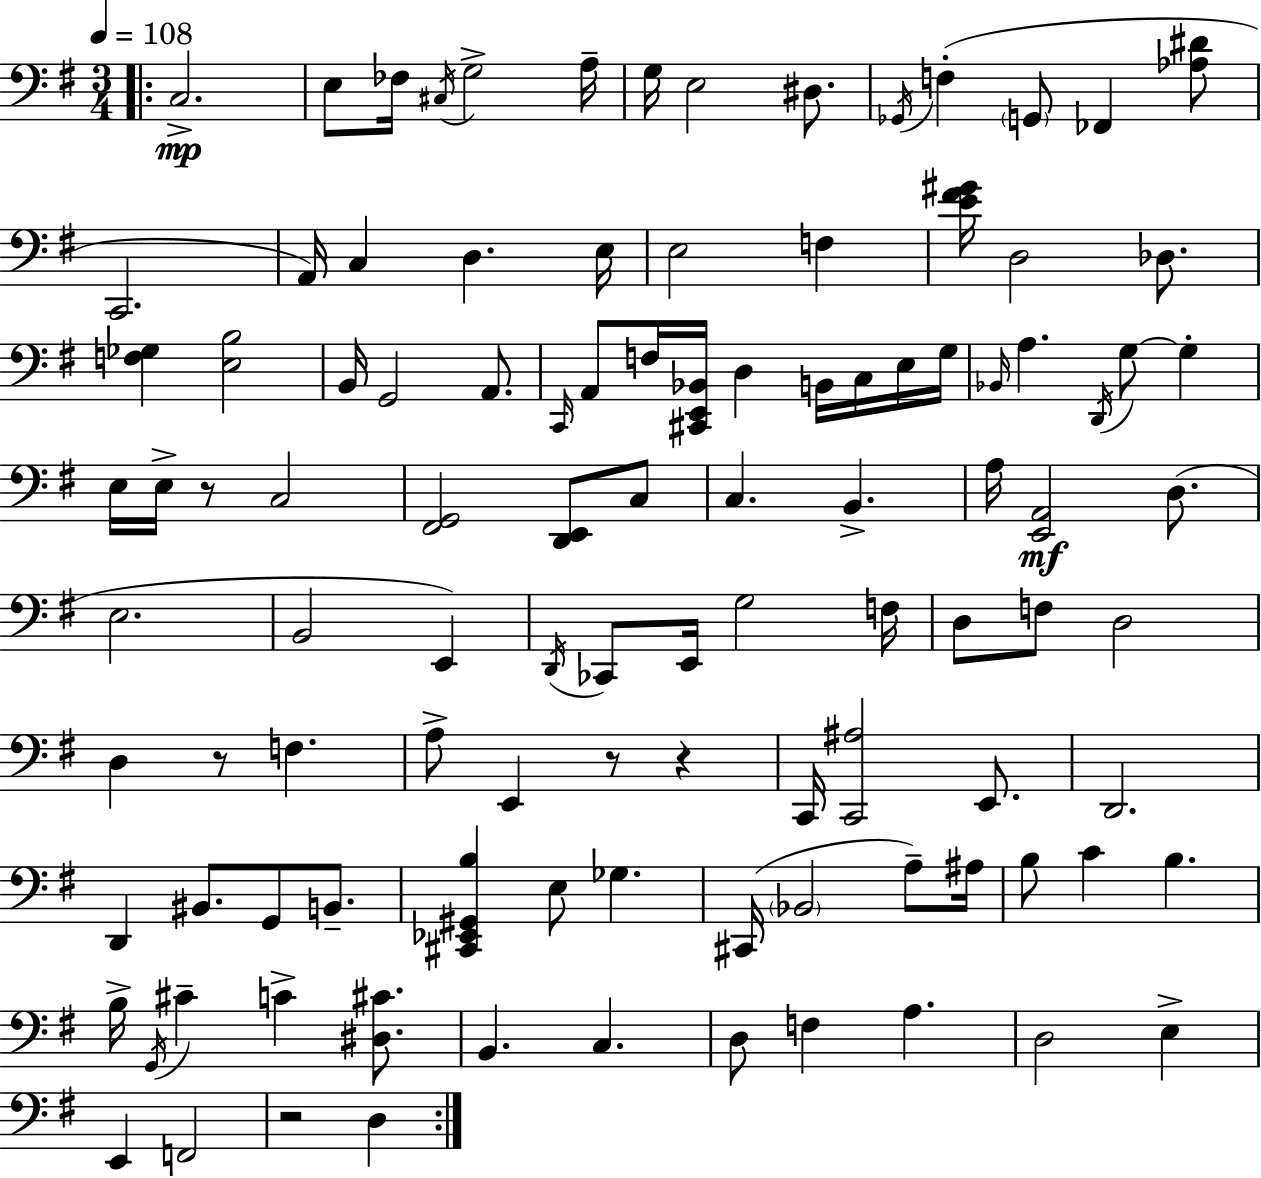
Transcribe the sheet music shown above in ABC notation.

X:1
T:
M:3/4
L:1/8
Q:1/4=108
K:G clef=bass
|: !mp!!accent!C,6 | E, _F,/2 {/^C,/2} !accent!G,4 !tenuto!A,/2 | G,/2 E,4 ^D,3/2 | {/_G,,/2} (.=F,2 =G,, _F,,2 [_A,^D] |
C,,6 | A,,/2) C,2 D,3 E,/2 | E,4 =F,2 | [EF^G]/2 D,4 _D,3/2 |
[=F,_G,]2 [E,B,]4 | B,,/2 G,,4 A,,3/2 | {C,,/2} A,, =F,/2 [^C,,E,,_B,,]/2 D,2 =B,,/2 =C,/2 E,/2 G,/2 | {_B,,/2} A,3 {/D,,/2} G,- .G,2 |
E,/2 !accent!E,/2 z C,4 | [F,,G,,]4 [D,,E,,] C, | C,3 !accent!B,,3 | A,/2 !mf![E,,A,,]4 (D,3/2 |
E,6 | B,,4 E,,2) | {/D,,/2} _C,, E,,/2 G,4 =F,/2 | D, =F, D,4 |
D,2 z =F,3 | !accent!A, E,,2 z z2 | C,,/2 [C,,^A,]4 E,,3/2 | D,,6 |
D,,2 ^B,,3/2 G,, !tenuto!=B,,3/2 | [^C,,_E,,^G,,B,]2 =E, _G,3 | (^C,,/2 _B,,4 !tenuto!A,) ^A,/2 | B, C2 B,3 |
!accent!B,/2 {/G,,/2} !tenuto!^C2 !accent!=C2 [^D,^C]3/2 | B,,3 C,3 | D, =F,2 A,3 | D,4 !accent!E,2 |
E,,2 =F,,4 | z4 D,2 :|